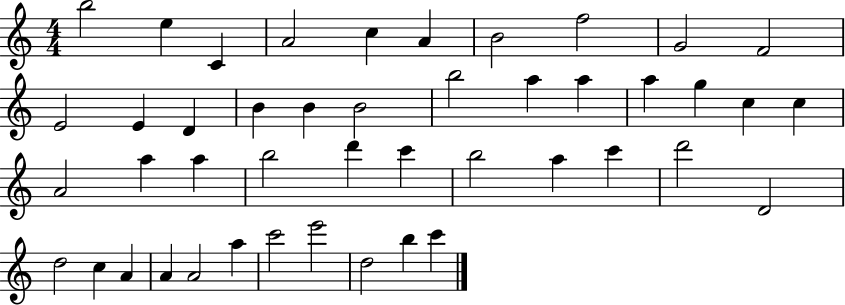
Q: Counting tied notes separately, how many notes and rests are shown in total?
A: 45